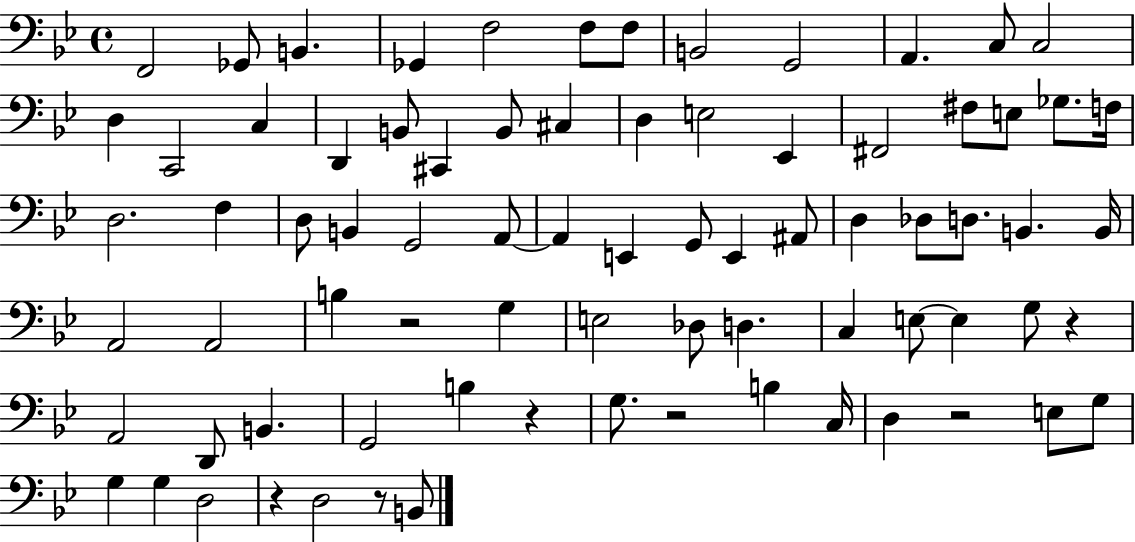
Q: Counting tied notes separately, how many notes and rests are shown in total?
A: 78